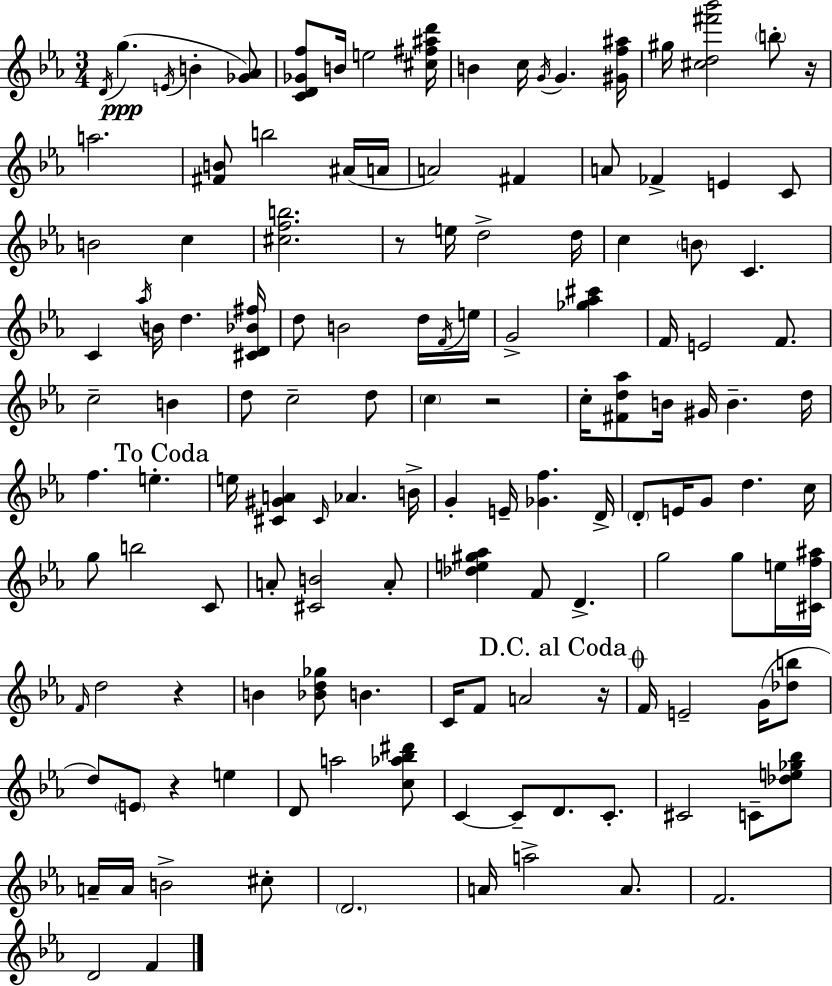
{D4/s} G5/q. {E4/s} B4/q [Gb4,Ab4]/e [C4,D4,Gb4,F5]/e B4/s E5/h [C#5,F#5,A#5,D6]/s B4/q C5/s {G4/s} G4/q. [G#4,F5,A#5]/s G#5/s [C#5,D5,F#6,Bb6]/h B5/e R/s A5/h. [F#4,B4]/e B5/h A#4/s A4/s A4/h F#4/q A4/e Fb4/q E4/q C4/e B4/h C5/q [C#5,F5,B5]/h. R/e E5/s D5/h D5/s C5/q B4/e C4/q. C4/q {Ab5/s} B4/s D5/q. [C#4,D4,Bb4,F#5]/s D5/e B4/h D5/s {F4/s} E5/s G4/h [Gb5,Ab5,C#6]/q F4/s E4/h F4/e. C5/h B4/q D5/e C5/h D5/e C5/q R/h C5/s [F#4,D5,Ab5]/e B4/s G#4/s B4/q. D5/s F5/q. E5/q. E5/s [C#4,G#4,A4]/q {C#4/s} Ab4/q. B4/s G4/q E4/s [Gb4,F5]/q. D4/s D4/e E4/s G4/e D5/q. C5/s G5/e B5/h C4/e A4/e [C#4,B4]/h A4/e [Db5,E5,G#5,Ab5]/q F4/e D4/q. G5/h G5/e E5/s [C#4,F5,A#5]/s {F4/s} D5/h R/q B4/q [Bb4,D5,Gb5]/e B4/q. C4/s F4/e A4/h R/s F4/s E4/h G4/s [Db5,B5]/e D5/e E4/e R/q E5/q D4/e A5/h [C5,Ab5,Bb5,D#6]/e C4/q C4/e D4/e. C4/e. C#4/h C4/e [Db5,E5,Gb5,Bb5]/e A4/s A4/s B4/h C#5/e D4/h. A4/s A5/h A4/e. F4/h. D4/h F4/q